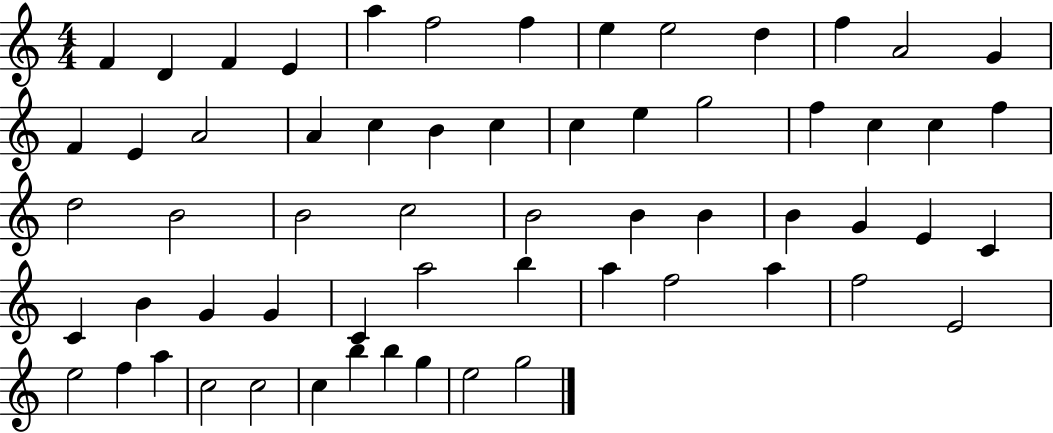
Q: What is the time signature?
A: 4/4